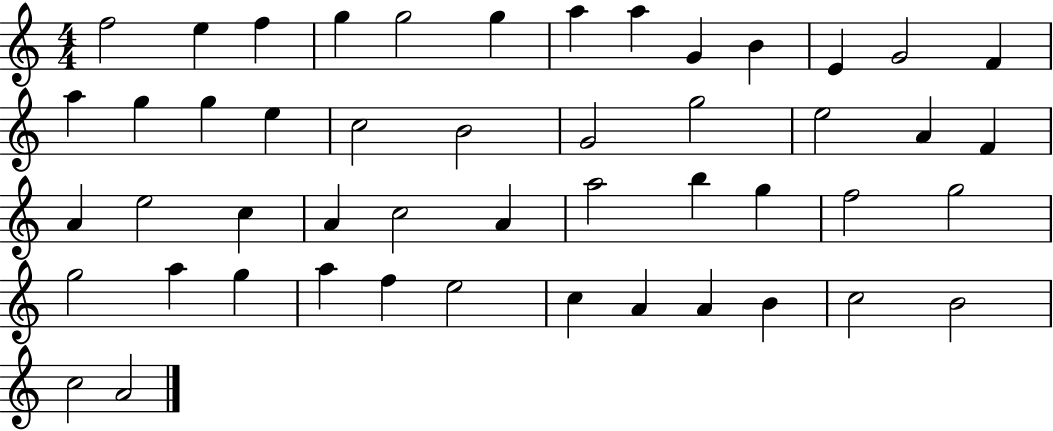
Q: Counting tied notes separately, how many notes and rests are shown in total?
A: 49